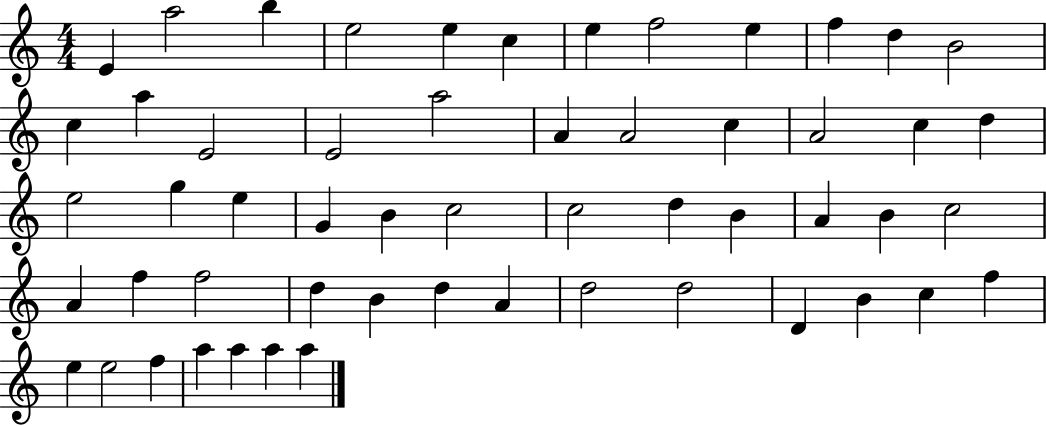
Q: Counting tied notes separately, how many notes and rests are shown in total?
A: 55